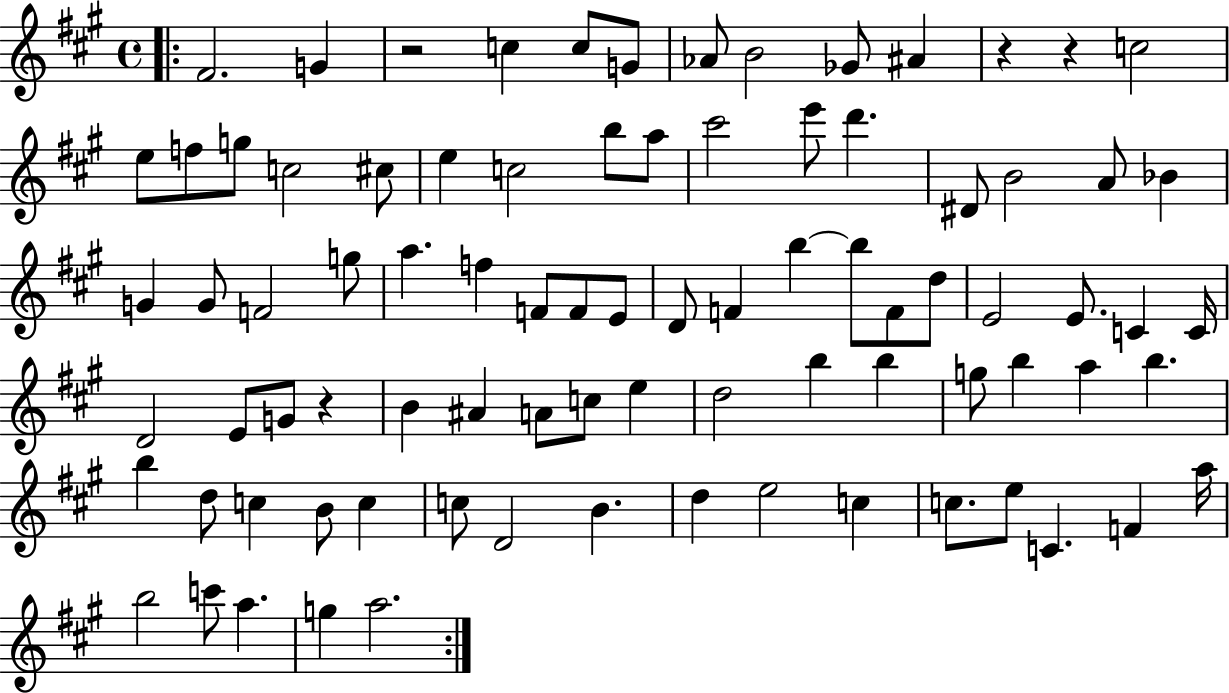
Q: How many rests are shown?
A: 4